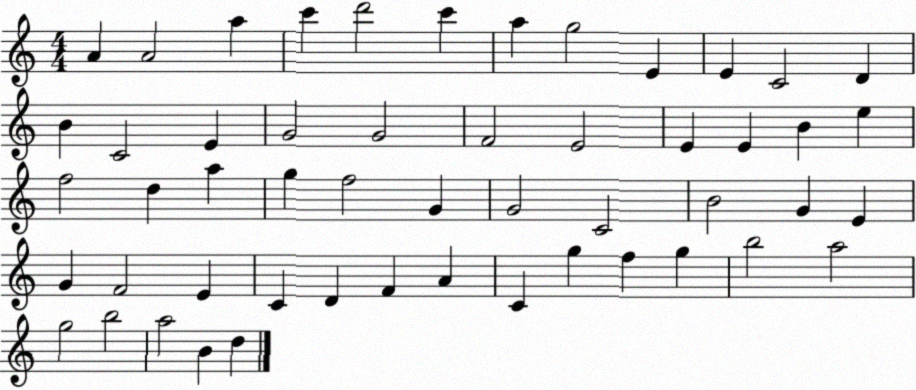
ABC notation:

X:1
T:
M:4/4
L:1/8
K:C
A2 A4 a2 | c'2 d'4 c'2 | a2 g4 E2 | E2 C4 D2 |
B2 C4 E2 | G4 G4 | F4 E4 | E2 E2 B2 e2 |
f4 d2 a2 | g2 f4 G2 | G4 C4 | B4 G2 E2 |
G2 F4 E2 | C2 D2 F2 A2 | C2 g2 f2 g2 | b4 a4 |
g4 b4 | a4 B2 d2 |]